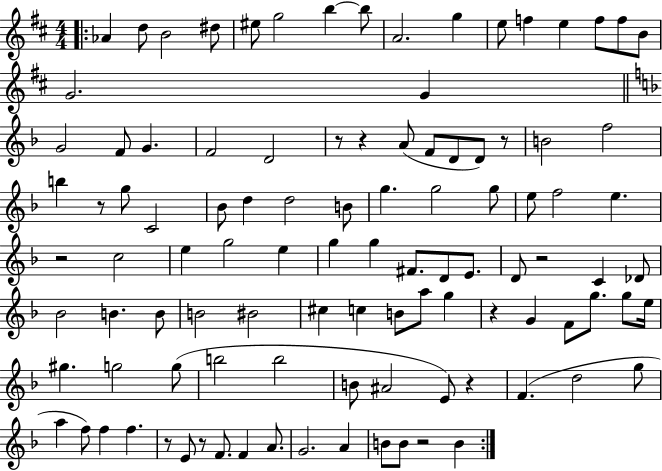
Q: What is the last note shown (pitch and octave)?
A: B4